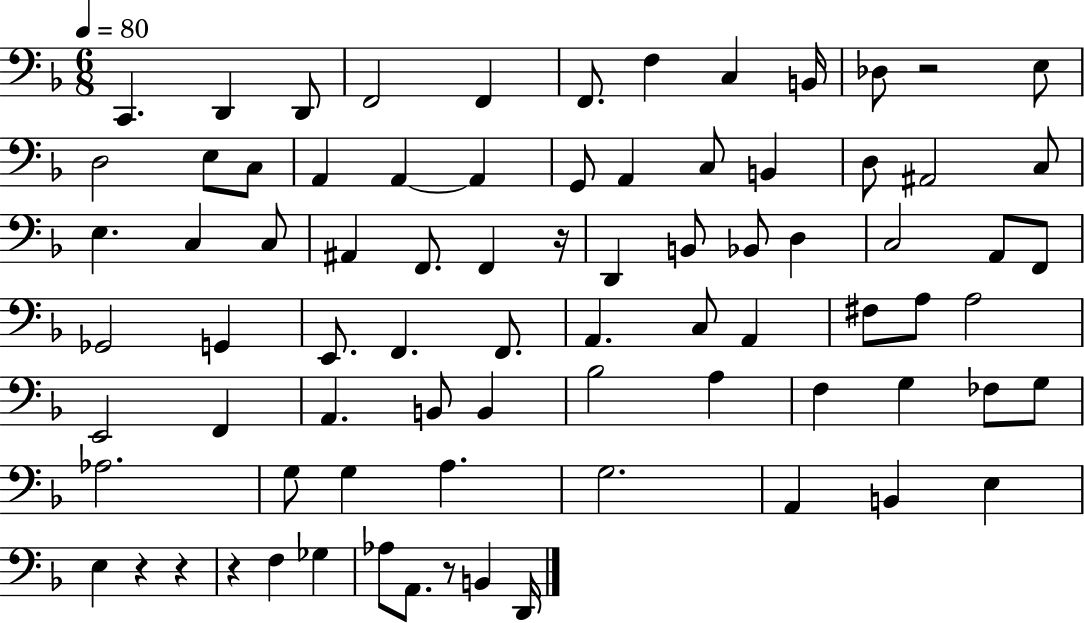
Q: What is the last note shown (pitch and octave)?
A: D2